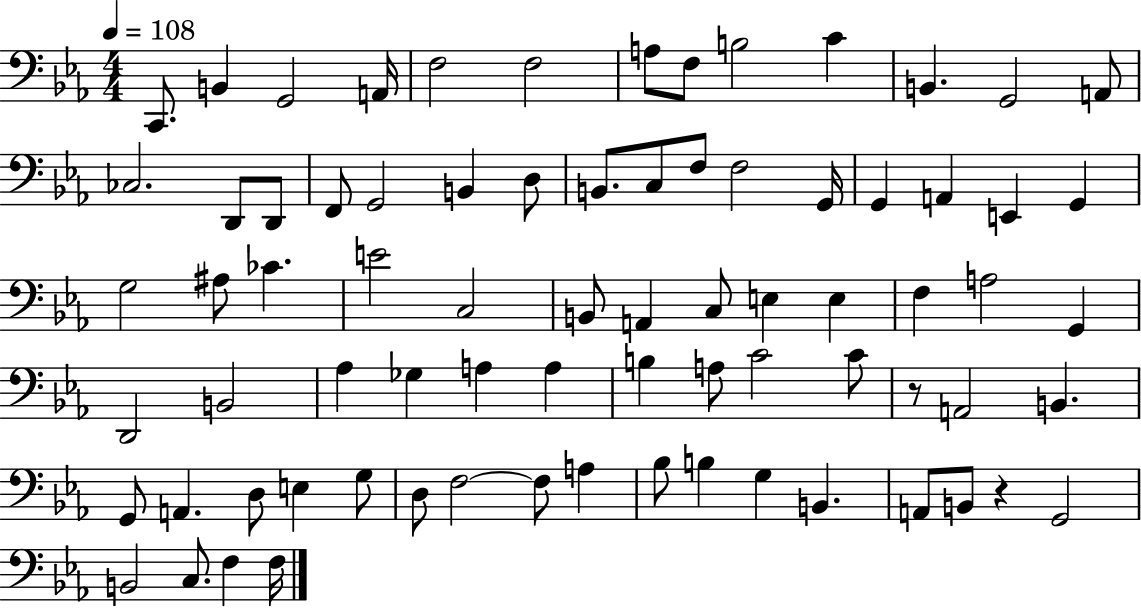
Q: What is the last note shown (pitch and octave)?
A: F3